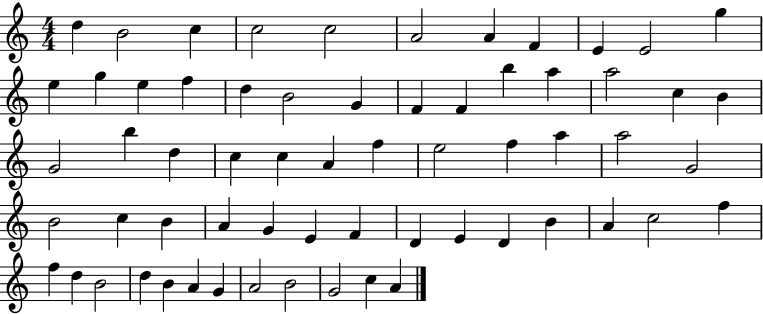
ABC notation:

X:1
T:
M:4/4
L:1/8
K:C
d2 B4 c2 | c4 c4 | A4 A2 F2 | E2 E4 g2 |
e2 g2 e2 f2 | d2 B4 G2 | F2 F2 b2 a2 | a4 c2 B2 |
G4 b2 d2 | c2 c2 A2 f2 | e4 f2 a2 | a4 G4 |
B4 c2 B2 | A2 G2 E2 F2 | D2 E2 D2 B2 | A2 c4 f2 |
f2 d2 B4 | d2 B2 A2 G2 | A4 B4 | G4 c2 A2 |]